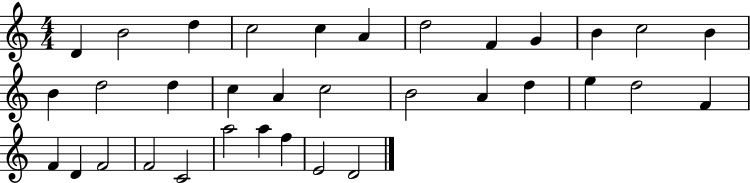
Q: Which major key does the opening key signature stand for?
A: C major